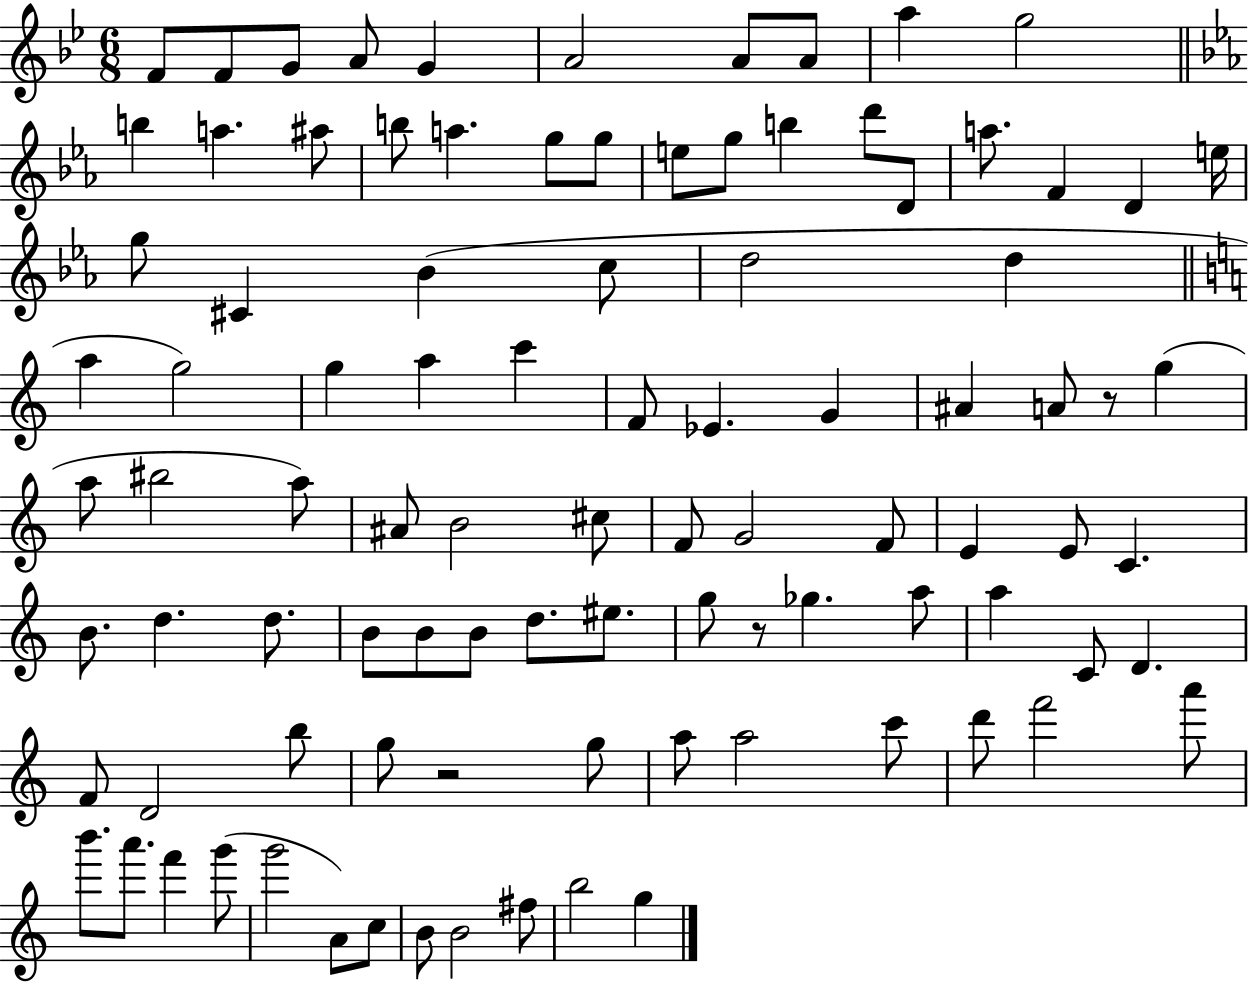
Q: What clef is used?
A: treble